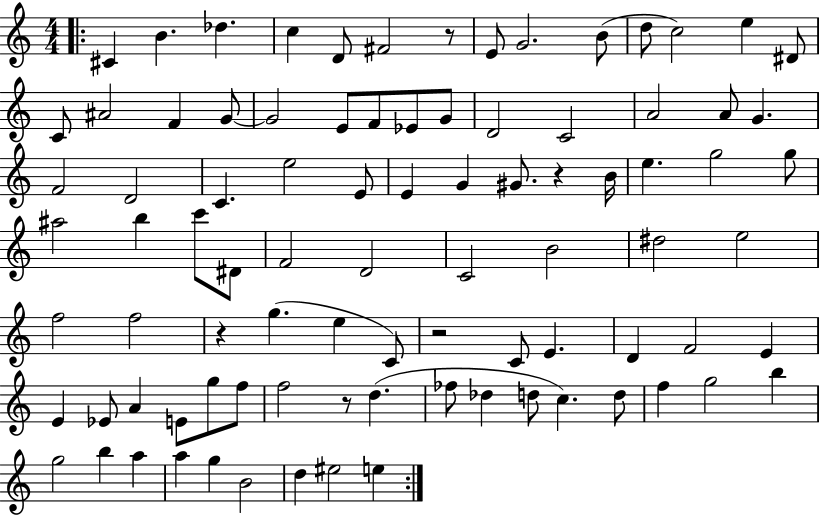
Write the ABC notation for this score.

X:1
T:
M:4/4
L:1/8
K:C
|: ^C2 B3 _d3 | c2 D ^F4 z | E G6 (B | d c4) e2 ^D |
C ^A4 F2 G- | G4 E F _E G | D4 C4 | A4 A G3 |
F4 D4 | C3 e4 E | E2 G2 ^G3/2 z2 B/2 | e3 g4 g |
^a4 b2 c' ^D | F4 D4 | C4 B4 | ^d4 e4 |
f4 f4 | z2 (g3 e2 C) | z4 C E3 | D2 F4 E2 |
E2 _E A2 =E g f | f4 z (d3 | _f _d2 =d c3) =d | f2 g4 b2 |
g4 b2 a2 | a2 g2 B4 | d2 ^e4 =e2 :|